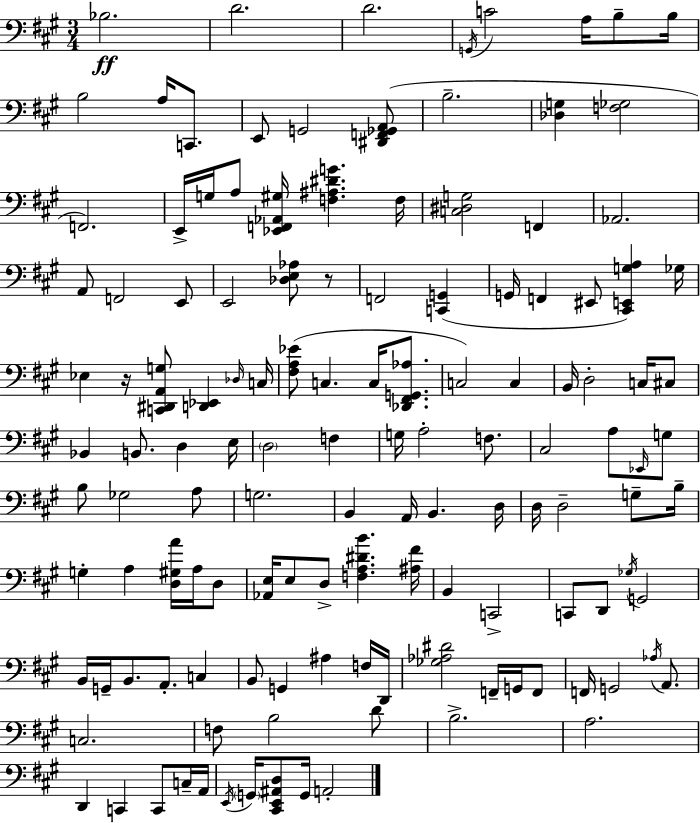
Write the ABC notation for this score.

X:1
T:
M:3/4
L:1/8
K:A clef=bass
!ff!_B,6 | D6 | D6 | {/=G,,/2} =C4 A,/2 !tenuto!B, B,/2 |
B,4 A,/2 =C,,3/2 | E,, =G,,4 ([^D,,=F,,_G,,A,,] | !tenuto!B,6 | [_D,=G,]2 [=F,_G,]4 |
=F,,6) | !accent!E,,/2 =G,/2 A, [_E,,=F,,_A,,^G,]/2 [=F,^A,^D=G]3 =F,/2 | [=C,^D,=G,]4 =F,,2 | _A,,6 |
A,, =F,,4 E,, | E,,4 [_D,E,_A,] z | =F,,4 ([=C,,=G,,]2 | =G,,/2 =F,,2 ^E,, [C,,=E,,=G,A,]2) _G,/2 |
_E,2 z/2 [=C,,^D,,A,,=G,] [=D,,_E,,]2 {_D,/2} =C,/2 | ([F,A,_E] =C,3 =C,/2 [_D,,F,,=G,,_A,]3/2 | =C,4) =C,2 | B,,/2 .D,4 =C,/2 ^C, |
_B,,2 =B,,3/2 D,2 E,/2 | D,4 =F,2 | =G,/2 .A,4 =F,3/2 | C,4 A, {_E,,/2} =G, |
B, _G,4 A, | =G,6 | B,,2 A,,/2 B,,3 D,/2 | D,/2 !tenuto!D,4 !tenuto!=G, !tenuto!B,/2 |
.=G,2 A,2 [D,^G,A]/2 A,/2 D, | [_A,,E,]/2 E, !accent!D, [=F,=A,^DB]3 [^A,^F]/2 | B,,2 !accent!=C,,4 | =C,, D,, {/_G,/2} =G,,4 |
B,,/2 !tenuto!=G,,/2 B,,3/2 .A,,3/2 =C,2 | B,, =G,,2 ^A,2 =F,/2 D,,/2 | [_G,_A,^D]4 !tenuto!=F,,/2 =G,,/2 =F,, | =F,,/2 =G,,4 {/_A,/2} =A,,3/2 |
=C,6 | =F, B,4 D | !accent!B,6 | A,6 |
D,,2 =C,,2 =C,, !tenuto!=C,/2 A,,/2 | {/E,,/2} =G,,/2 [C,,E,,^A,,D,] =G,,/2 .=A,,4 |]